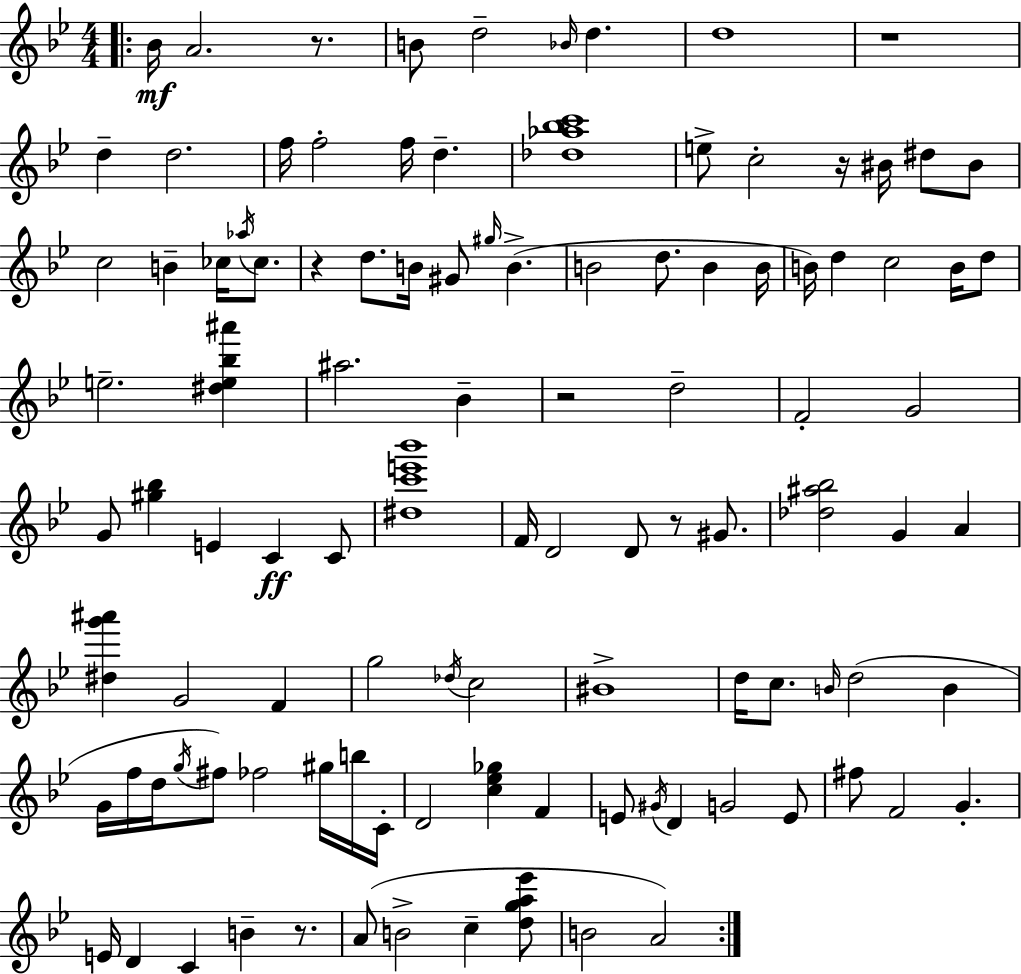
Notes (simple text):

Bb4/s A4/h. R/e. B4/e D5/h {Bb4/s} D5/q. D5/w R/w D5/q D5/h. F5/s F5/h F5/s D5/q. [Db5,Ab5,Bb5,C6]/w E5/e C5/h R/s B#4/s D#5/e B#4/e C5/h B4/q Cb5/s {Ab5/s} Cb5/e. R/q D5/e. B4/s G#4/e {G#5/s} B4/q. B4/h D5/e. B4/q B4/s B4/s D5/q C5/h B4/s D5/e E5/h. [D#5,E5,Bb5,A#6]/q A#5/h. Bb4/q R/h D5/h F4/h G4/h G4/e [G#5,Bb5]/q E4/q C4/q C4/e [D#5,C6,E6,Bb6]/w F4/s D4/h D4/e R/e G#4/e. [Db5,A#5,Bb5]/h G4/q A4/q [D#5,G6,A#6]/q G4/h F4/q G5/h {Db5/s} C5/h B#4/w D5/s C5/e. {B4/s} D5/h B4/q G4/s F5/s D5/s {G5/s} F#5/e Fb5/h G#5/s B5/s C4/s D4/h [C5,Eb5,Gb5]/q F4/q E4/e {G#4/s} D4/q G4/h E4/e F#5/e F4/h G4/q. E4/s D4/q C4/q B4/q R/e. A4/e B4/h C5/q [D5,G5,A5,Eb6]/e B4/h A4/h